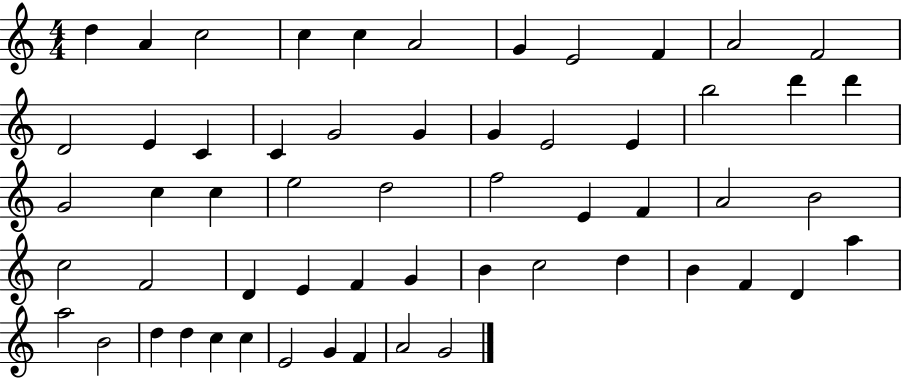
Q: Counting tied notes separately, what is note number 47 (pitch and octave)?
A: A5